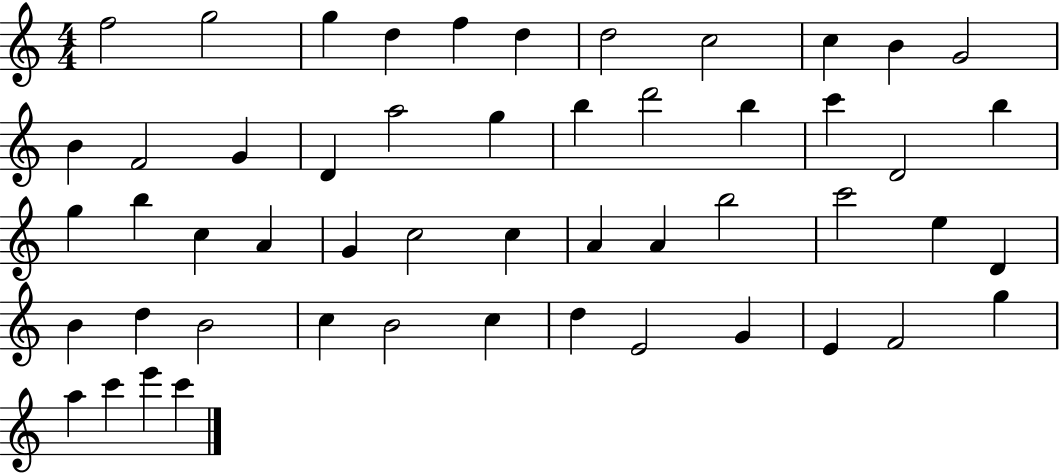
{
  \clef treble
  \numericTimeSignature
  \time 4/4
  \key c \major
  f''2 g''2 | g''4 d''4 f''4 d''4 | d''2 c''2 | c''4 b'4 g'2 | \break b'4 f'2 g'4 | d'4 a''2 g''4 | b''4 d'''2 b''4 | c'''4 d'2 b''4 | \break g''4 b''4 c''4 a'4 | g'4 c''2 c''4 | a'4 a'4 b''2 | c'''2 e''4 d'4 | \break b'4 d''4 b'2 | c''4 b'2 c''4 | d''4 e'2 g'4 | e'4 f'2 g''4 | \break a''4 c'''4 e'''4 c'''4 | \bar "|."
}